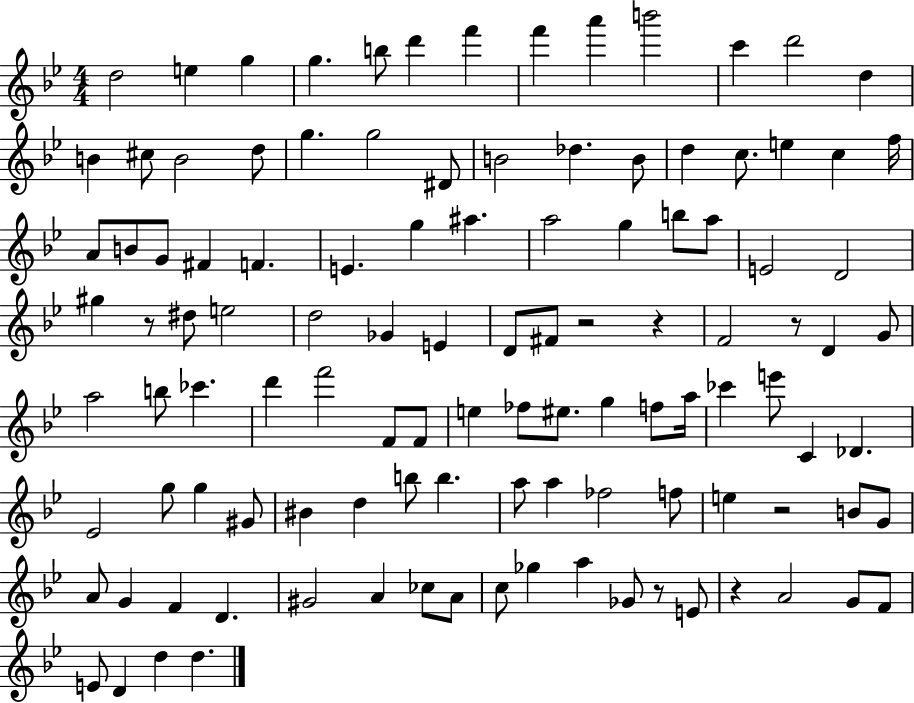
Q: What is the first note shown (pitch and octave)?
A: D5